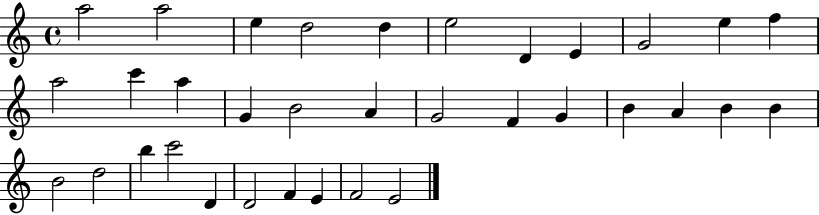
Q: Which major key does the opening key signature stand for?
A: C major